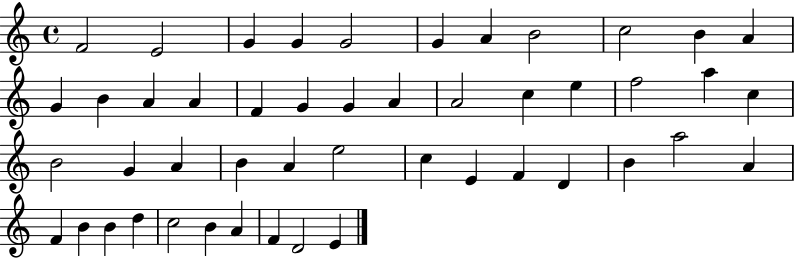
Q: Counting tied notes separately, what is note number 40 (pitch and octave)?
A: B4